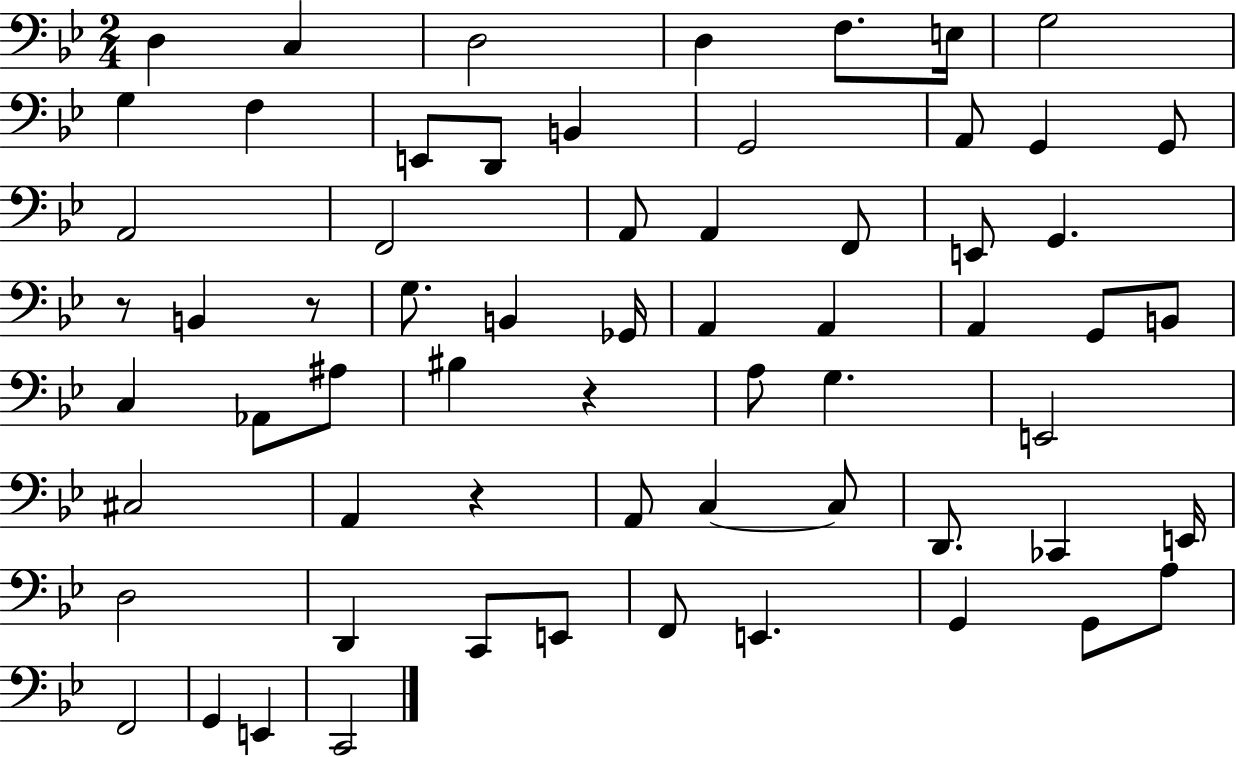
{
  \clef bass
  \numericTimeSignature
  \time 2/4
  \key bes \major
  d4 c4 | d2 | d4 f8. e16 | g2 | \break g4 f4 | e,8 d,8 b,4 | g,2 | a,8 g,4 g,8 | \break a,2 | f,2 | a,8 a,4 f,8 | e,8 g,4. | \break r8 b,4 r8 | g8. b,4 ges,16 | a,4 a,4 | a,4 g,8 b,8 | \break c4 aes,8 ais8 | bis4 r4 | a8 g4. | e,2 | \break cis2 | a,4 r4 | a,8 c4~ c8 | d,8. ces,4 e,16 | \break d2 | d,4 c,8 e,8 | f,8 e,4. | g,4 g,8 a8 | \break f,2 | g,4 e,4 | c,2 | \bar "|."
}